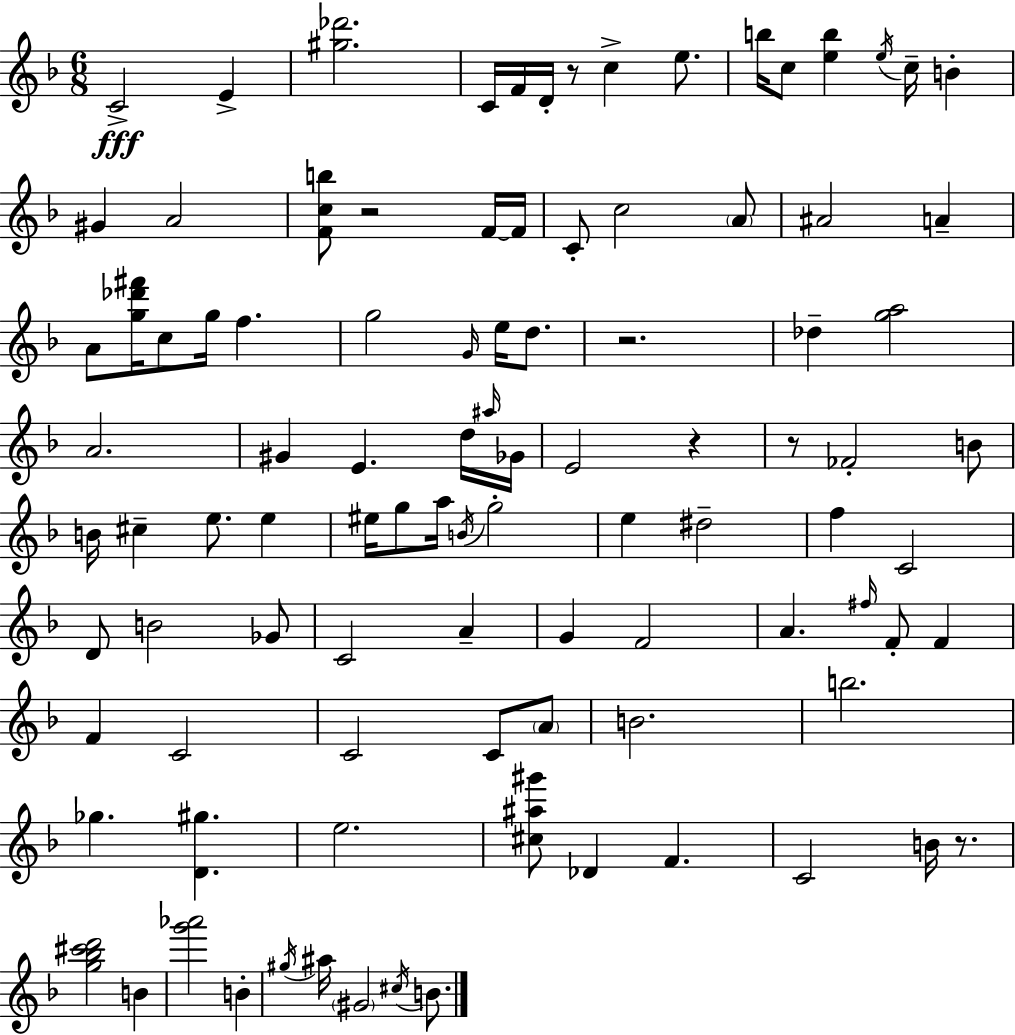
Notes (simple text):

C4/h E4/q [G#5,Db6]/h. C4/s F4/s D4/s R/e C5/q E5/e. B5/s C5/e [E5,B5]/q {E5/s} C5/s B4/q G#4/q A4/h [F4,C5,B5]/e R/h F4/s F4/s C4/e C5/h A4/e A#4/h A4/q A4/e [G5,Db6,F#6]/s C5/e G5/s F5/q. G5/h {G4/s} E5/s D5/e. R/h. Db5/q [G5,A5]/h A4/h. G#4/q E4/q. D5/s {A#5/s} Gb4/s E4/h R/q R/e Fb4/h B4/e B4/s C#5/q E5/e. E5/q E#5/s G5/e A5/s {B4/s} G5/h E5/q D#5/h F5/q C4/h D4/e B4/h Gb4/e C4/h A4/q G4/q F4/h A4/q. {F#5/s} F4/e F4/q F4/q C4/h C4/h C4/e A4/e B4/h. B5/h. Gb5/q. [D4,G#5]/q. E5/h. [C#5,A#5,G#6]/e Db4/q F4/q. C4/h B4/s R/e. [G5,Bb5,C#6,D6]/h B4/q [G6,Ab6]/h B4/q {G#5/s} A#5/s G#4/h {C#5/s} B4/e.